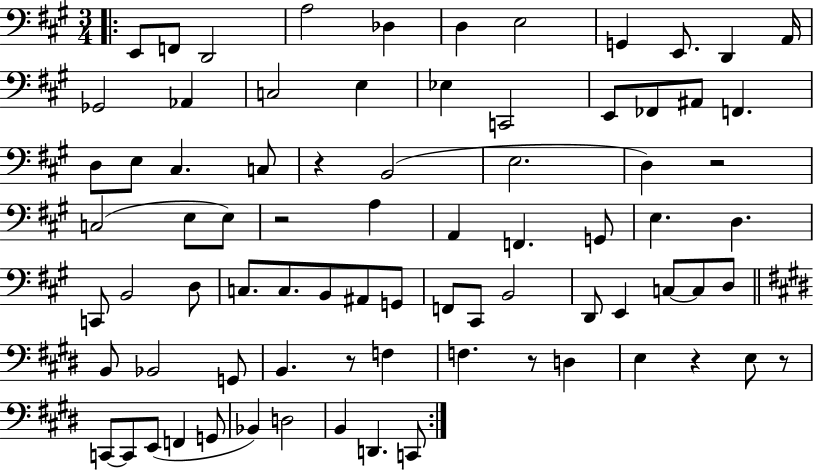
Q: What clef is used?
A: bass